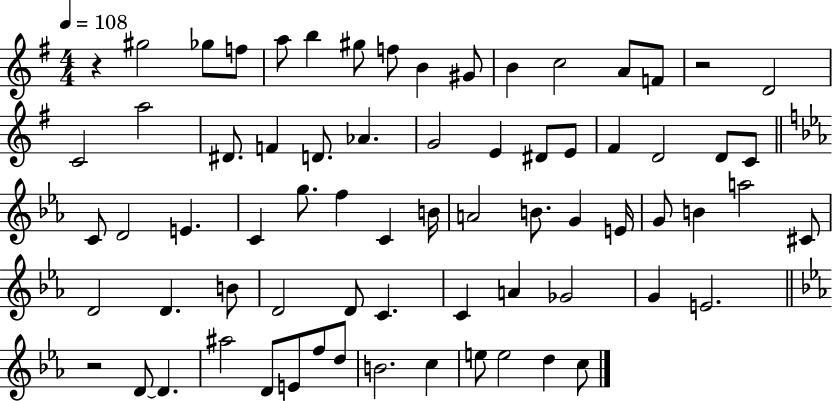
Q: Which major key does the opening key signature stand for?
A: G major